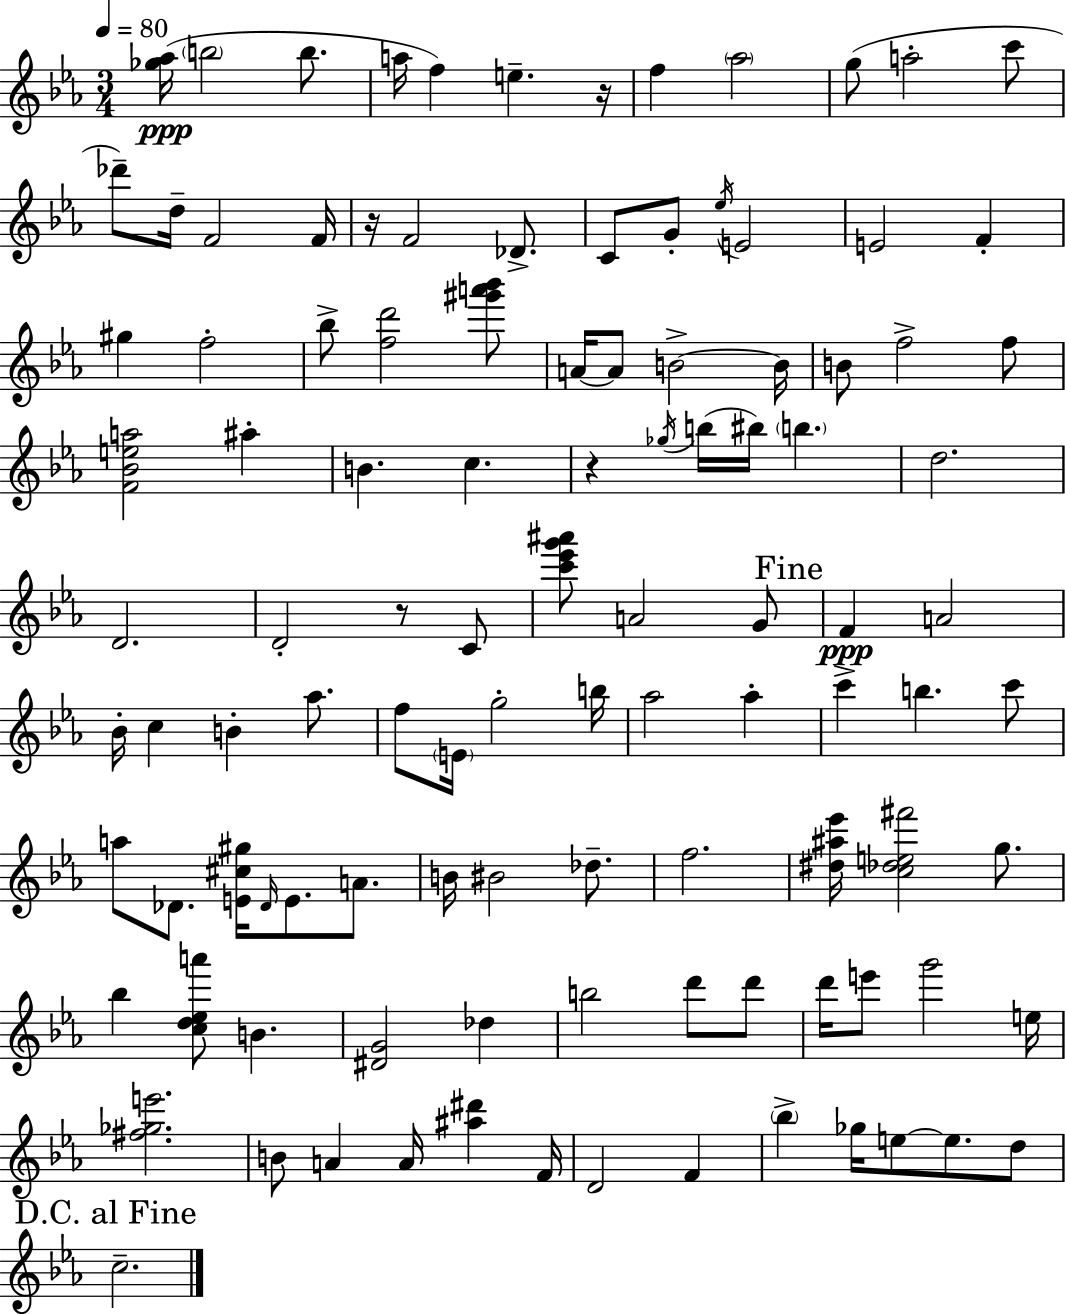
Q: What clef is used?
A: treble